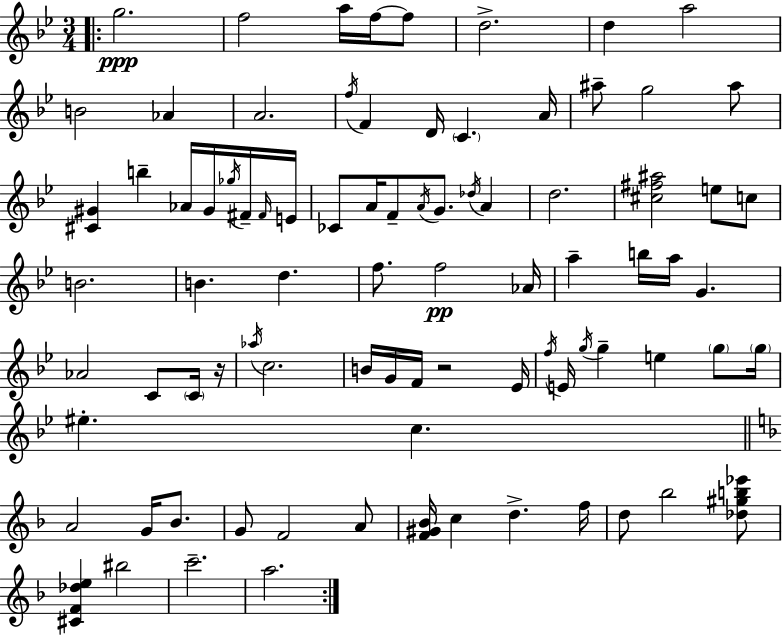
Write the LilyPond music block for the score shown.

{
  \clef treble
  \numericTimeSignature
  \time 3/4
  \key g \minor
  \repeat volta 2 { \bar ".|:" g''2.\ppp | f''2 a''16 f''16~ f''8 | d''2.-> | d''4 a''2 | \break b'2 aes'4 | a'2. | \acciaccatura { f''16 } f'4 d'16 \parenthesize c'4. a'16 | ais''8-- g''2 ais''8 | \break <cis' gis'>4 b''4-- aes'16 gis'16 \acciaccatura { ges''16 } fis'16-- \grace { fis'16 } e'16 | ces'8 a'16 f'8-- \acciaccatura { a'16 } g'8. \acciaccatura { des''16 } a'4 | d''2. | <cis'' fis'' ais''>2 e''8 c''8 | \break b'2. | b'4. d''4. | f''8. f''2\pp aes'16 | a''4-- b''16 a''16 g'4. | \break aes'2 c'8 \parenthesize c'16 r16 | \acciaccatura { aes''16 } c''2. | b'16 g'16 f'16 r2 ees'16 | \acciaccatura { f''16 } e'16 \acciaccatura { g''16 } g''4-- e''4 \parenthesize g''8 \parenthesize g''16 | \break eis''4.-. c''4. | \bar "||" \break \key d \minor a'2 g'16 bes'8. | g'8 f'2 a'8 | <f' gis' bes'>16 c''4 d''4.-> f''16 | d''8 bes''2 <des'' gis'' b'' ees'''>8 | \break <cis' f' des'' e''>4 bis''2 | c'''2.-- | a''2. | }
}